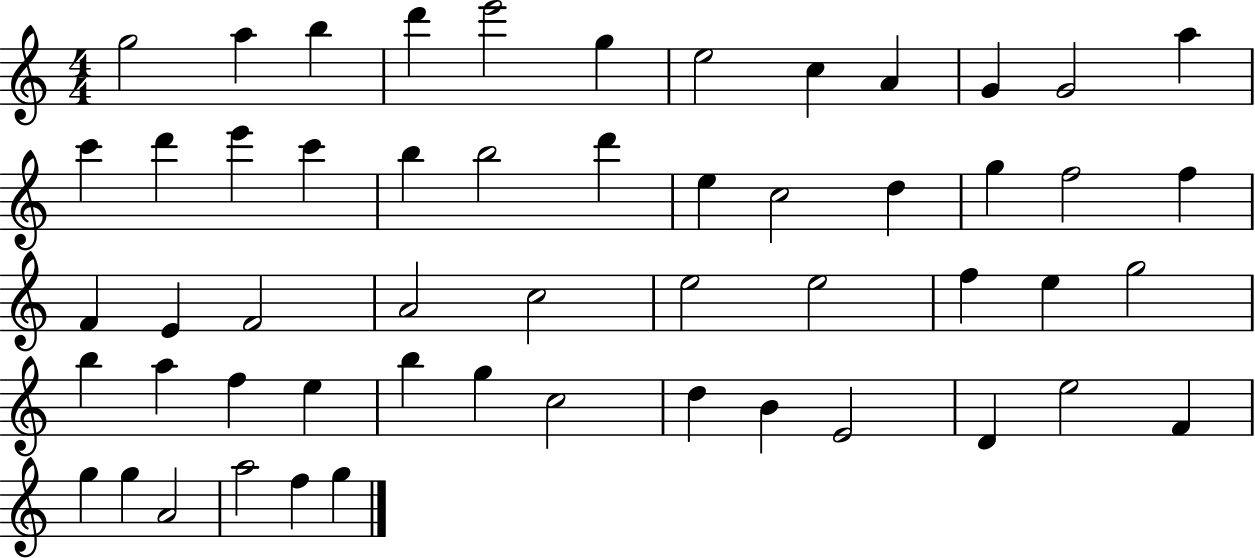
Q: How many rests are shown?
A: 0